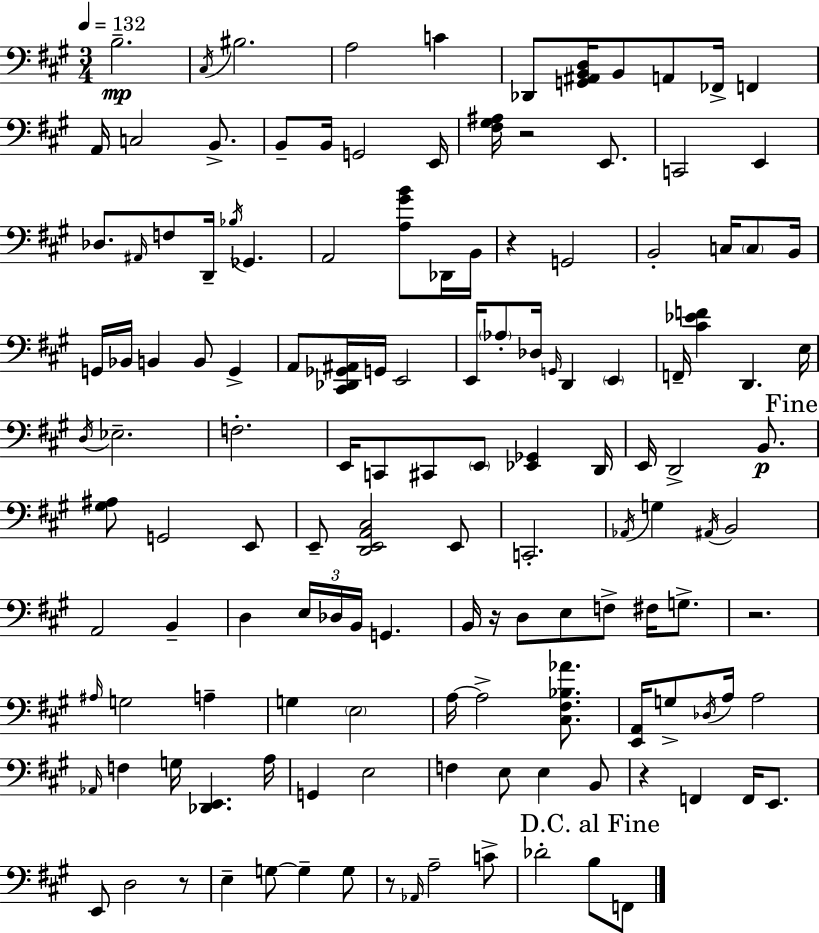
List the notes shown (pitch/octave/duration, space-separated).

B3/h. {C#3/s} B#3/h. A3/h C4/q Db2/e [G2,A#2,B2,D3]/s B2/e A2/e Fb2/s F2/q A2/s C3/h B2/e. B2/e B2/s G2/h E2/s [F#3,G#3,A#3]/s R/h E2/e. C2/h E2/q Db3/e. {A#2/s} F3/e D2/s {Bb3/s} Gb2/q. A2/h [A3,G#4,B4]/e Db2/s B2/s R/q G2/h B2/h C3/s C3/e B2/s G2/s Bb2/s B2/q B2/e G2/q A2/e [C#2,Db2,Gb2,A#2]/s G2/s E2/h E2/s Ab3/e Db3/s {G2/s} D2/q E2/q F2/s [C#4,Eb4,F4]/q D2/q. E3/s {D3/s} Eb3/h. F3/h. E2/s C2/e C#2/e E2/e [Eb2,Gb2]/q D2/s E2/s D2/h B2/e. [G#3,A#3]/e G2/h E2/e E2/e [D2,E2,A2,C#3]/h E2/e C2/h. {Ab2/s} G3/q {A#2/s} B2/h A2/h B2/q D3/q 3(E3/s Db3/s B2/s) G2/q. B2/s R/s D3/e E3/e F3/e F#3/s G3/e. R/h. {A#3/s} G3/h A3/q G3/q E3/h A3/s A3/h [C#3,F#3,Bb3,Ab4]/e. [E2,A2]/s G3/e {Db3/s} A3/s A3/h {Ab2/s} F3/q G3/s [Db2,E2]/q. A3/s G2/q E3/h F3/q E3/e E3/q B2/e R/q F2/q F2/s E2/e. E2/e D3/h R/e E3/q G3/e G3/q G3/e R/e {Ab2/s} A3/h C4/e Db4/h B3/e F2/e